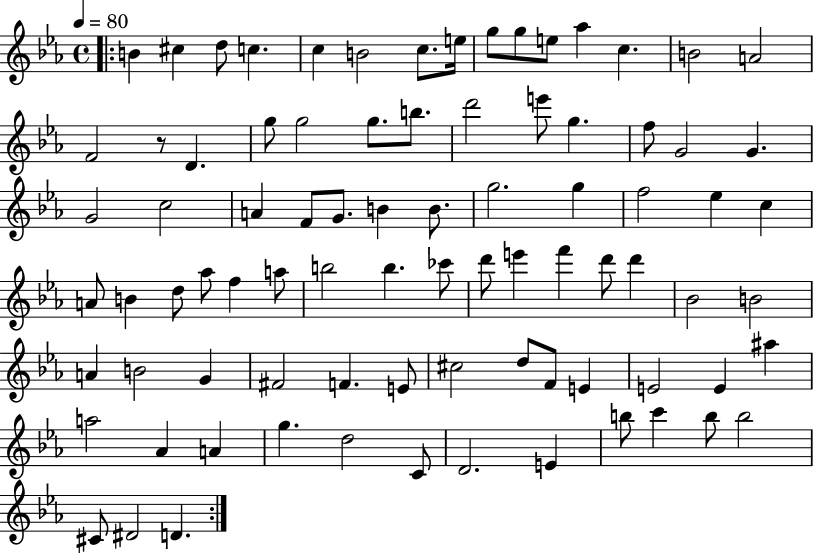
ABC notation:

X:1
T:
M:C
L:1/8
Q:1/4=80
K:Eb
|: =B2 ^c2 d =c3 | c2 =B4 c3/2 =e/2 | g g =e a2 c3 | =B4 =A4 |
F4 z D3 | g g4 g3/2 =b3/2 | d'4 =e' g3 | f G4 G3 |
G4 c4 | =A2 F G3/2 =B2 =B3/2 | g6 g2 | f4 e2 c2 |
=A =B2 d _a f2 =a | =b4 =b3 _c' | d' =e'2 f'2 d' d'2 | B4 =B4 |
=A2 =B4 G2 | ^F4 =F3 =E | ^c4 d F =E2 | =E4 =E2 ^a2 |
=a4 _A2 =A2 | g3 d4 C | D6 =E2 | =b c'2 =b =b4 |
^C ^D4 =D3 :|